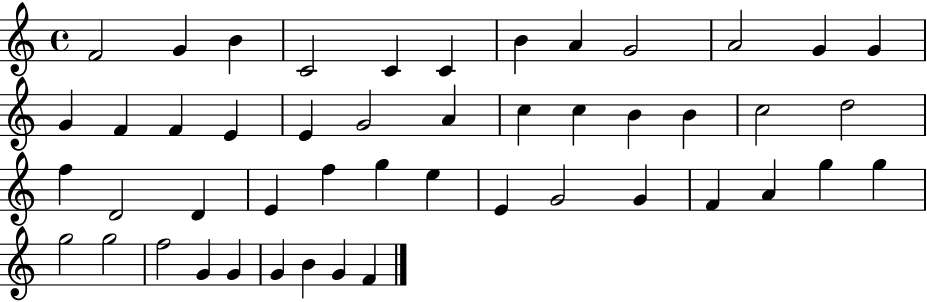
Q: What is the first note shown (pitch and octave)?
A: F4